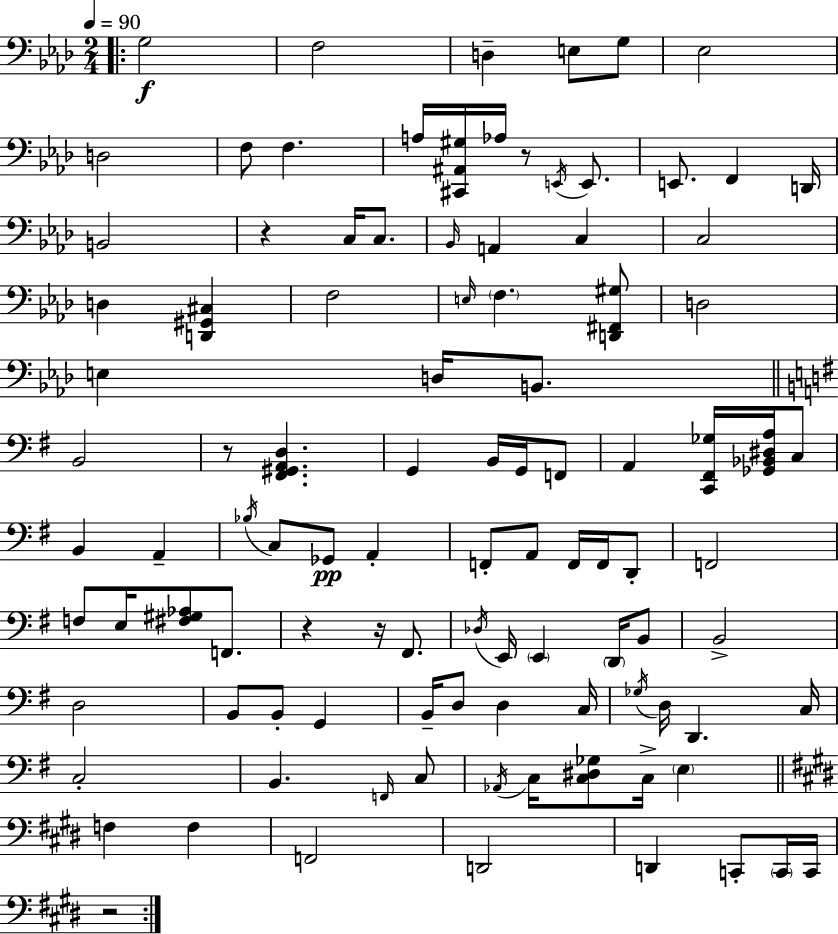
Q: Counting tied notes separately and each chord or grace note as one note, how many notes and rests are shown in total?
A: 102